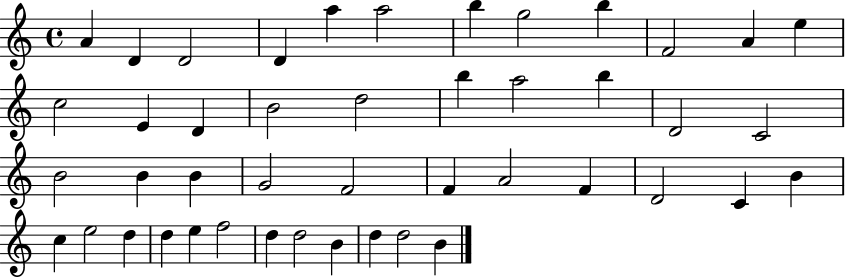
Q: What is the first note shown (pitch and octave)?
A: A4